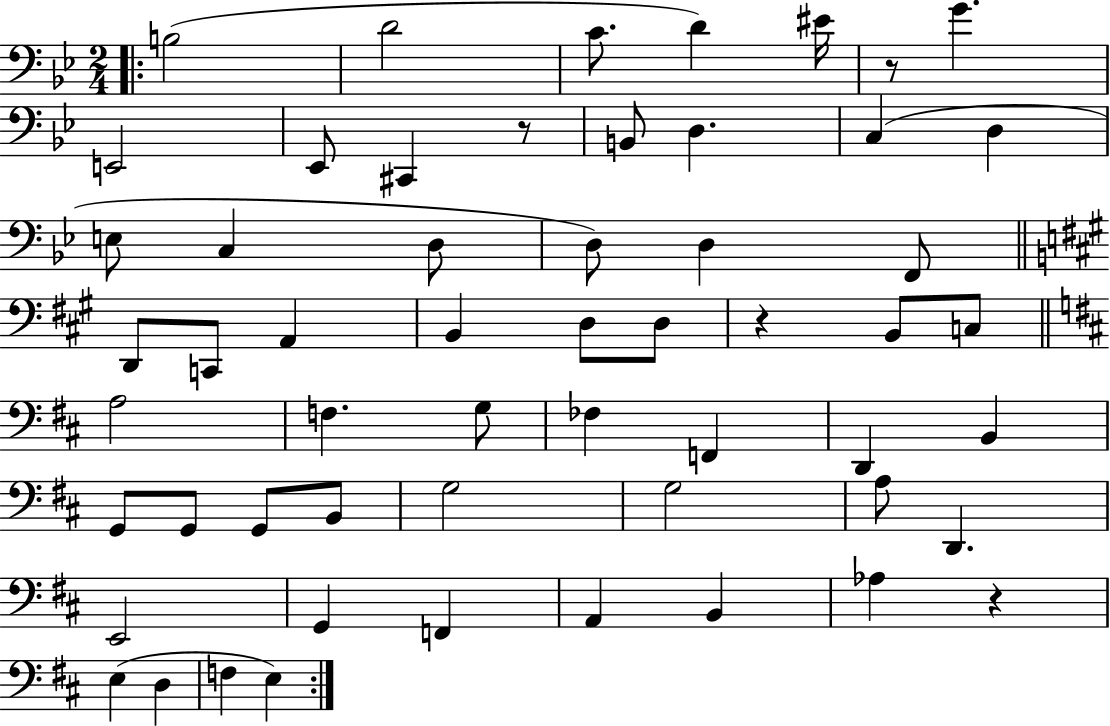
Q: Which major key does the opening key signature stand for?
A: Bb major